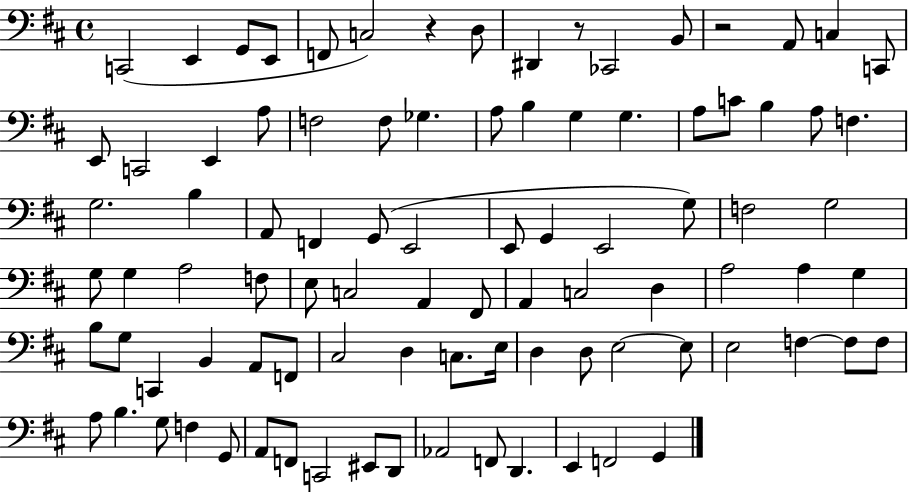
C2/h E2/q G2/e E2/e F2/e C3/h R/q D3/e D#2/q R/e Cb2/h B2/e R/h A2/e C3/q C2/e E2/e C2/h E2/q A3/e F3/h F3/e Gb3/q. A3/e B3/q G3/q G3/q. A3/e C4/e B3/q A3/e F3/q. G3/h. B3/q A2/e F2/q G2/e E2/h E2/e G2/q E2/h G3/e F3/h G3/h G3/e G3/q A3/h F3/e E3/e C3/h A2/q F#2/e A2/q C3/h D3/q A3/h A3/q G3/q B3/e G3/e C2/q B2/q A2/e F2/e C#3/h D3/q C3/e. E3/s D3/q D3/e E3/h E3/e E3/h F3/q F3/e F3/e A3/e B3/q. G3/e F3/q G2/e A2/e F2/e C2/h E#2/e D2/e Ab2/h F2/e D2/q. E2/q F2/h G2/q